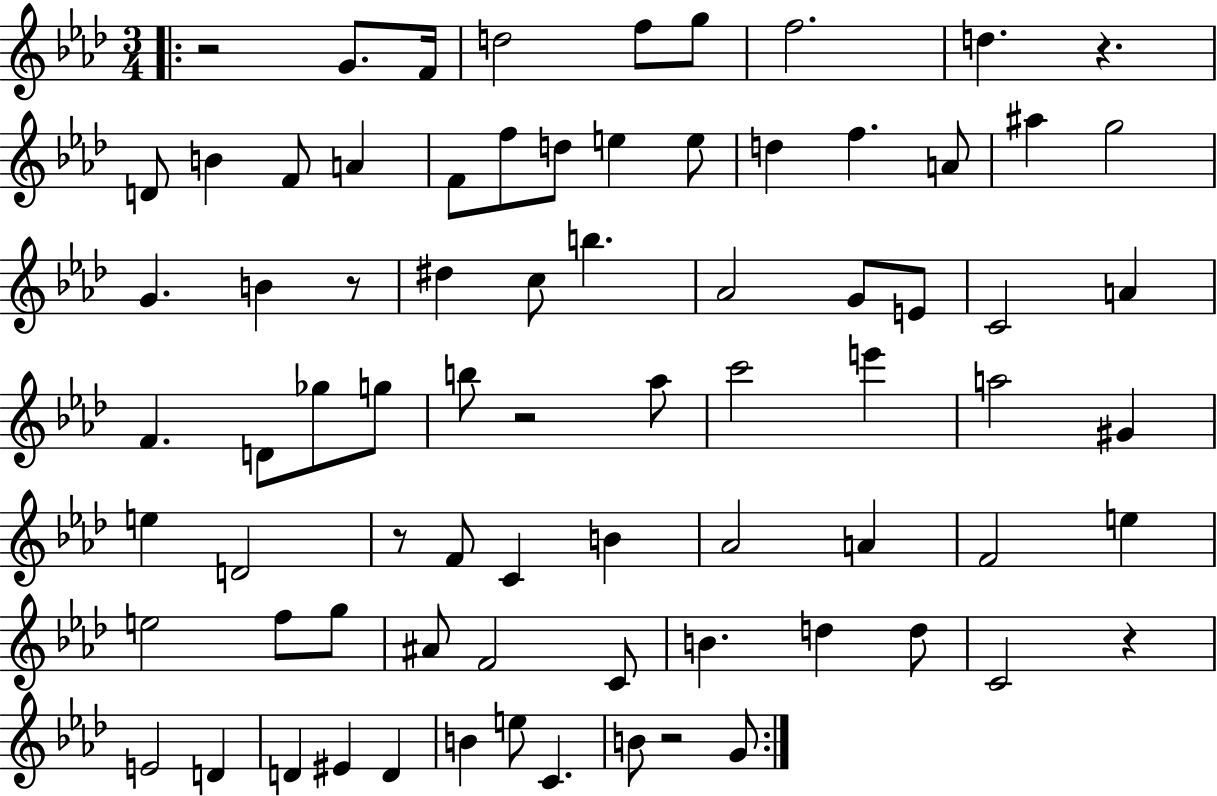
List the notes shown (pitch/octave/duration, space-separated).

R/h G4/e. F4/s D5/h F5/e G5/e F5/h. D5/q. R/q. D4/e B4/q F4/e A4/q F4/e F5/e D5/e E5/q E5/e D5/q F5/q. A4/e A#5/q G5/h G4/q. B4/q R/e D#5/q C5/e B5/q. Ab4/h G4/e E4/e C4/h A4/q F4/q. D4/e Gb5/e G5/e B5/e R/h Ab5/e C6/h E6/q A5/h G#4/q E5/q D4/h R/e F4/e C4/q B4/q Ab4/h A4/q F4/h E5/q E5/h F5/e G5/e A#4/e F4/h C4/e B4/q. D5/q D5/e C4/h R/q E4/h D4/q D4/q E#4/q D4/q B4/q E5/e C4/q. B4/e R/h G4/e